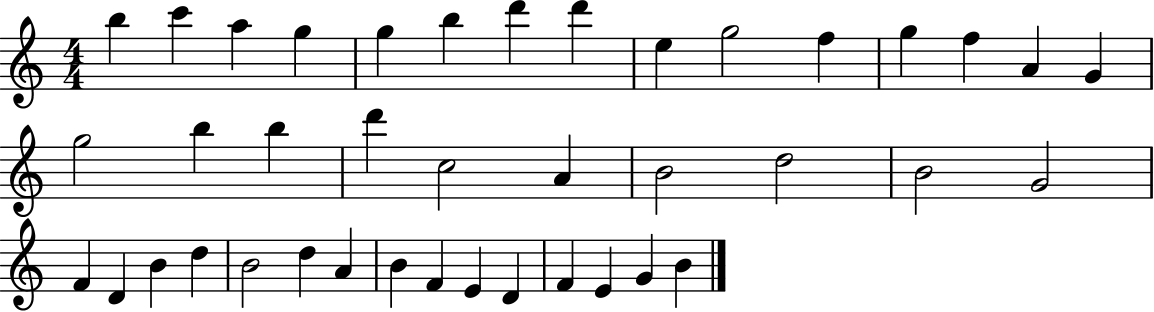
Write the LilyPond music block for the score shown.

{
  \clef treble
  \numericTimeSignature
  \time 4/4
  \key c \major
  b''4 c'''4 a''4 g''4 | g''4 b''4 d'''4 d'''4 | e''4 g''2 f''4 | g''4 f''4 a'4 g'4 | \break g''2 b''4 b''4 | d'''4 c''2 a'4 | b'2 d''2 | b'2 g'2 | \break f'4 d'4 b'4 d''4 | b'2 d''4 a'4 | b'4 f'4 e'4 d'4 | f'4 e'4 g'4 b'4 | \break \bar "|."
}